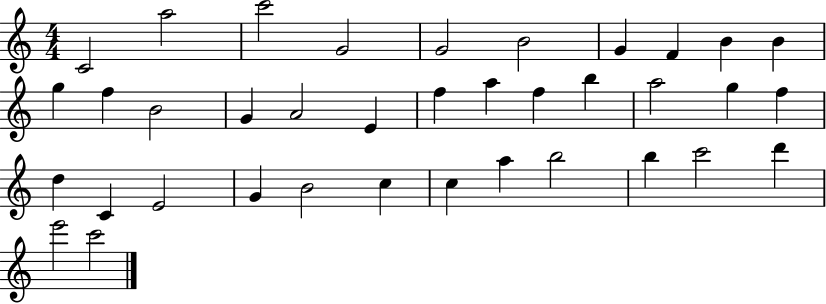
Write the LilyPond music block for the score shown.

{
  \clef treble
  \numericTimeSignature
  \time 4/4
  \key c \major
  c'2 a''2 | c'''2 g'2 | g'2 b'2 | g'4 f'4 b'4 b'4 | \break g''4 f''4 b'2 | g'4 a'2 e'4 | f''4 a''4 f''4 b''4 | a''2 g''4 f''4 | \break d''4 c'4 e'2 | g'4 b'2 c''4 | c''4 a''4 b''2 | b''4 c'''2 d'''4 | \break e'''2 c'''2 | \bar "|."
}